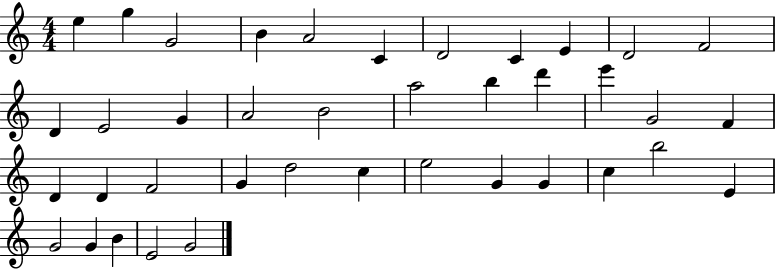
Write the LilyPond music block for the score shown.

{
  \clef treble
  \numericTimeSignature
  \time 4/4
  \key c \major
  e''4 g''4 g'2 | b'4 a'2 c'4 | d'2 c'4 e'4 | d'2 f'2 | \break d'4 e'2 g'4 | a'2 b'2 | a''2 b''4 d'''4 | e'''4 g'2 f'4 | \break d'4 d'4 f'2 | g'4 d''2 c''4 | e''2 g'4 g'4 | c''4 b''2 e'4 | \break g'2 g'4 b'4 | e'2 g'2 | \bar "|."
}